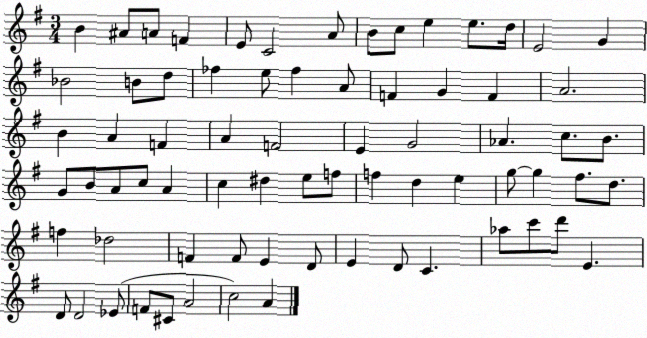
X:1
T:
M:3/4
L:1/8
K:G
B2 ^A =A =F2 | E C4 A | B c e2 e3/2 d/2 | E4 G2 |
_B4 =B d | _f2 e _f2 A | =F2 G2 =F2 | A6 |
B2 A2 =F2 | A2 =F4 | E2 G4 | _A3 c3/2 B3/2 |
G B A c A2 | c2 ^d2 e =f | =f2 d2 e2 | g- g2 f3/2 d3/2 |
=f2 _d4 | =F2 =F E2 D | E2 D C3 | _a c' d' E3 |
D D4 (_E | =F ^C A4 | c4) A2 |]